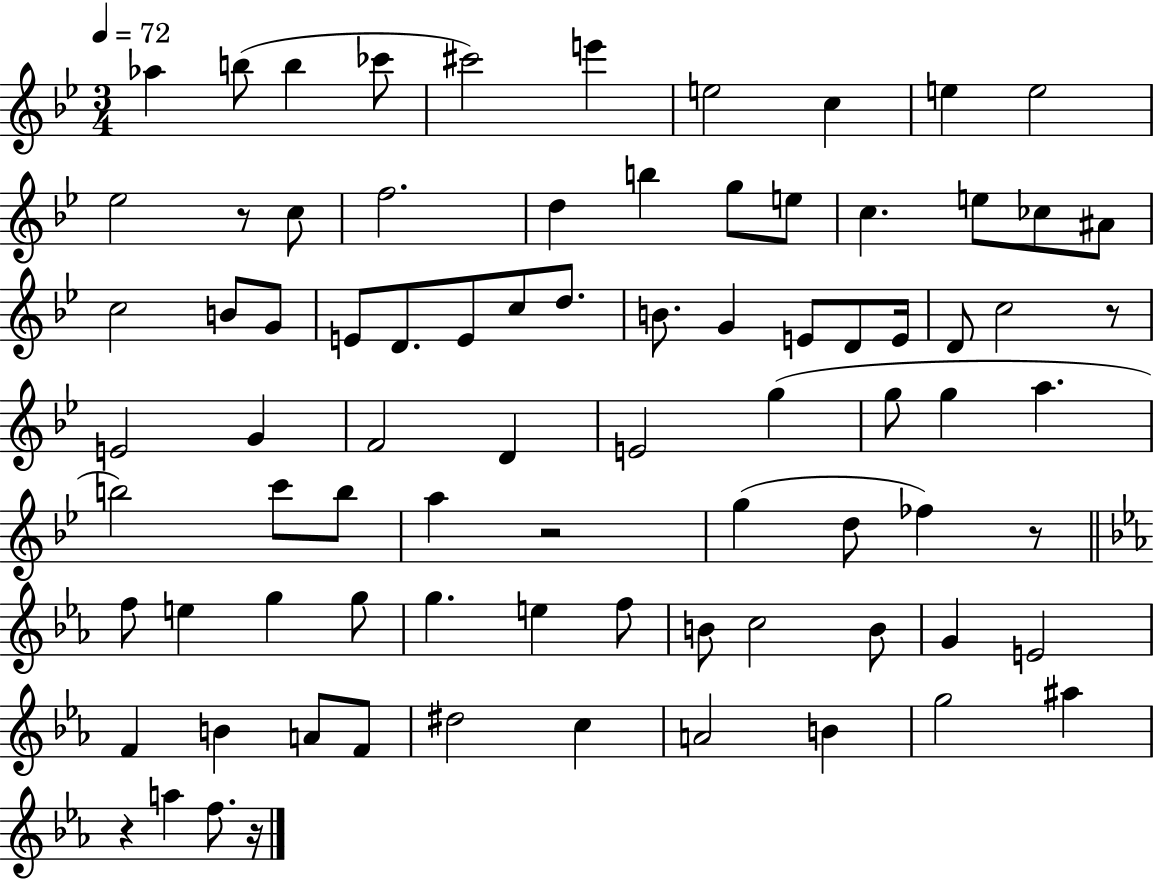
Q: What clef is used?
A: treble